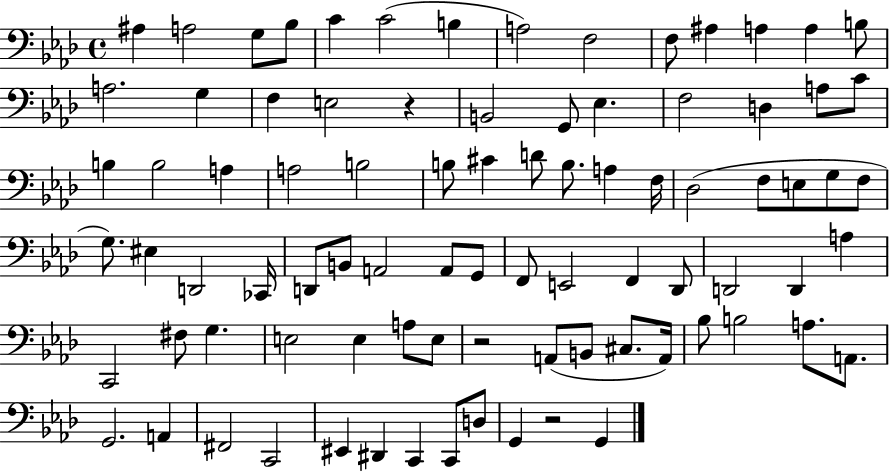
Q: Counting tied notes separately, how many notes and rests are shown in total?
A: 86